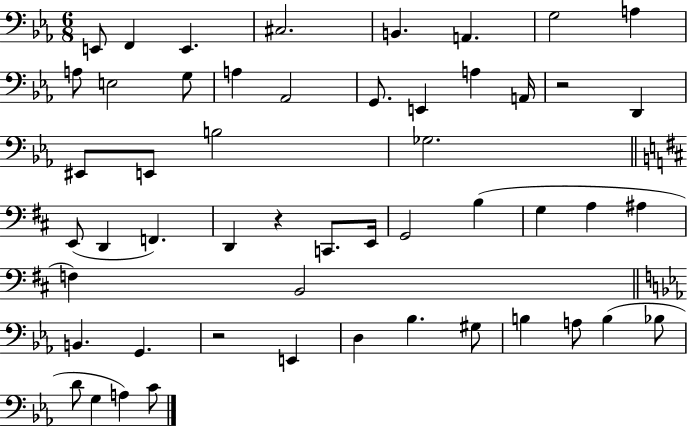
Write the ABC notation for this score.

X:1
T:
M:6/8
L:1/8
K:Eb clef=bass
=E,, F,,2 =E,,3 | ^C,6 | =B,,3 =A,,3 | G,4 =A,2 |
=A, =E,4 G, | =A,2 _A,,4 | G,,3/2 =E,,2 =A,2 =A,,/2 | z4 D,,2 |
^E,, =E,, =B,4 | _G,6 ||
K:D clef=bass
(E,, D,,2 =F,,3) | D,,2 z2 =C,,3/2 E,,/2 | G,,4 (B,2 | G,2 A,2 ^A,2 |
=F,2) B,,4 ||
K:Cm clef=bass
=B,,3 G,,3 | z4 =E,,2 | D,2 B,3 ^G, | =B,2 =A, (=B,2 _B, |
D G,2 =A,2) C |]